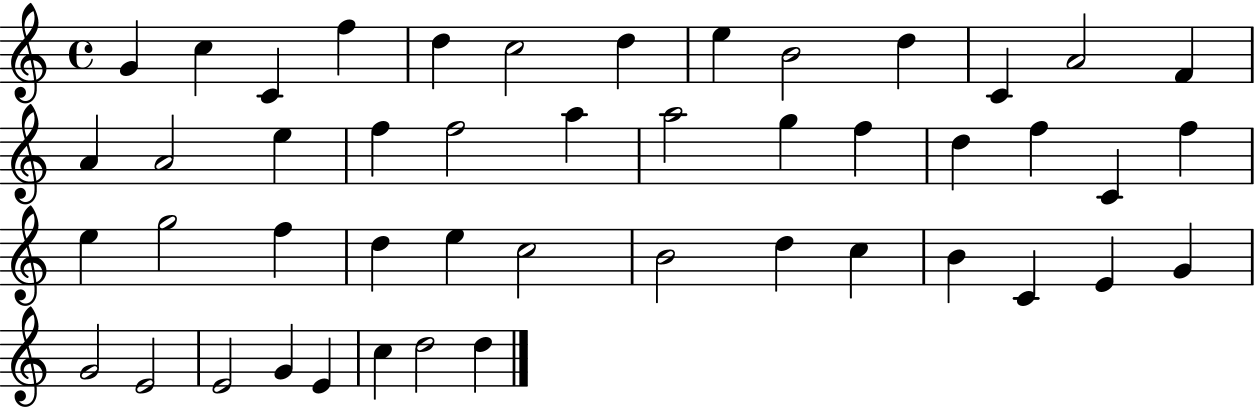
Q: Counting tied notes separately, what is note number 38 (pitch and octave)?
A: E4